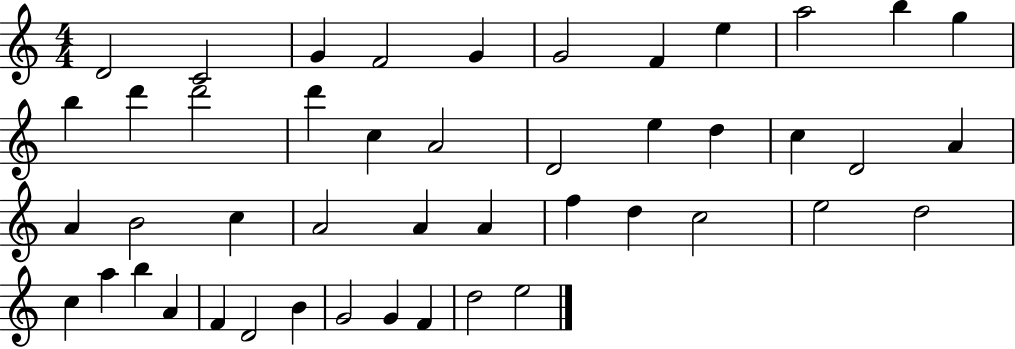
D4/h C4/h G4/q F4/h G4/q G4/h F4/q E5/q A5/h B5/q G5/q B5/q D6/q D6/h D6/q C5/q A4/h D4/h E5/q D5/q C5/q D4/h A4/q A4/q B4/h C5/q A4/h A4/q A4/q F5/q D5/q C5/h E5/h D5/h C5/q A5/q B5/q A4/q F4/q D4/h B4/q G4/h G4/q F4/q D5/h E5/h